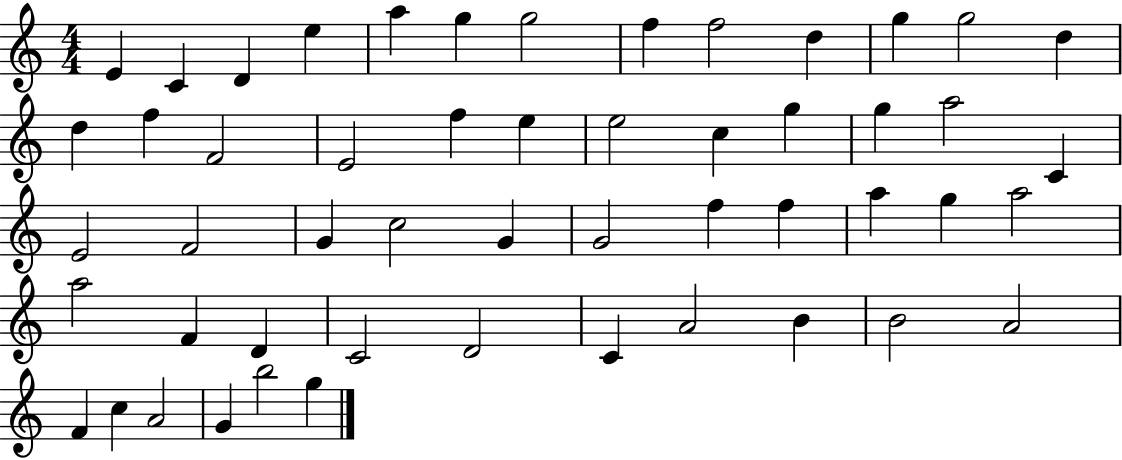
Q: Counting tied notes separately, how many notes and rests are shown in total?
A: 52